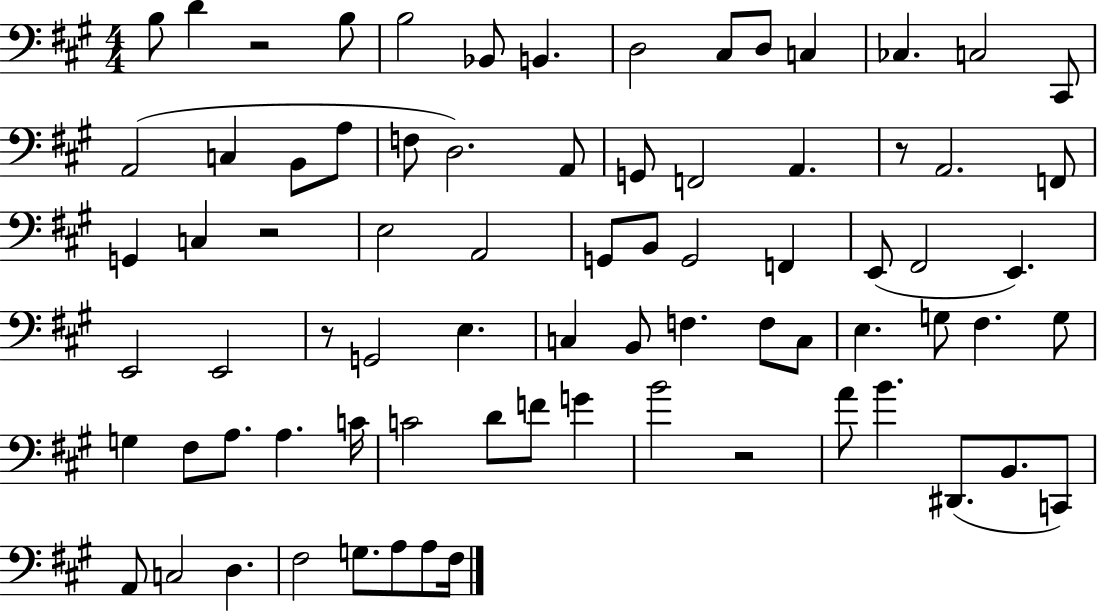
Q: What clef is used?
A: bass